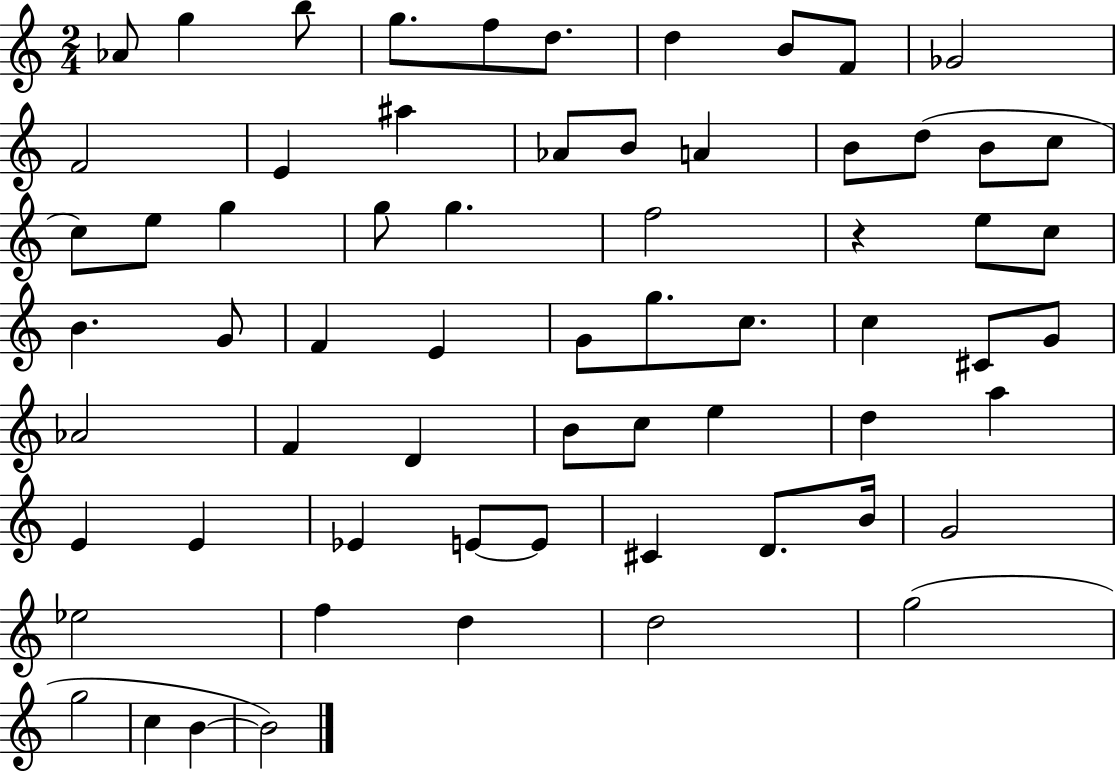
{
  \clef treble
  \numericTimeSignature
  \time 2/4
  \key c \major
  aes'8 g''4 b''8 | g''8. f''8 d''8. | d''4 b'8 f'8 | ges'2 | \break f'2 | e'4 ais''4 | aes'8 b'8 a'4 | b'8 d''8( b'8 c''8 | \break c''8) e''8 g''4 | g''8 g''4. | f''2 | r4 e''8 c''8 | \break b'4. g'8 | f'4 e'4 | g'8 g''8. c''8. | c''4 cis'8 g'8 | \break aes'2 | f'4 d'4 | b'8 c''8 e''4 | d''4 a''4 | \break e'4 e'4 | ees'4 e'8~ e'8 | cis'4 d'8. b'16 | g'2 | \break ees''2 | f''4 d''4 | d''2 | g''2( | \break g''2 | c''4 b'4~ | b'2) | \bar "|."
}